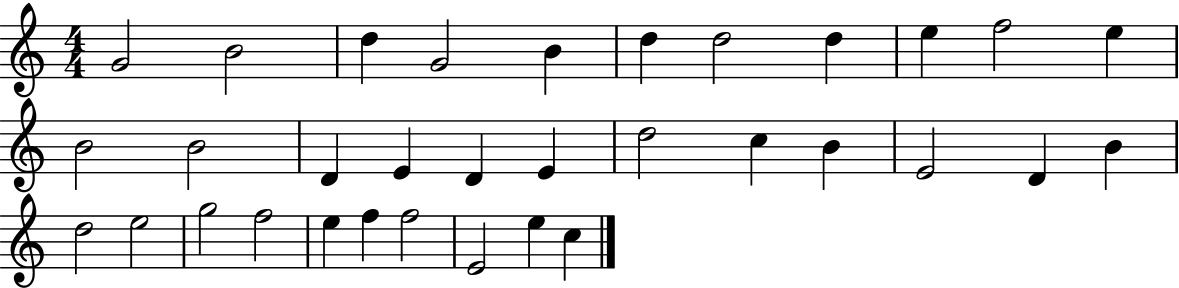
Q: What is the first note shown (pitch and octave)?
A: G4